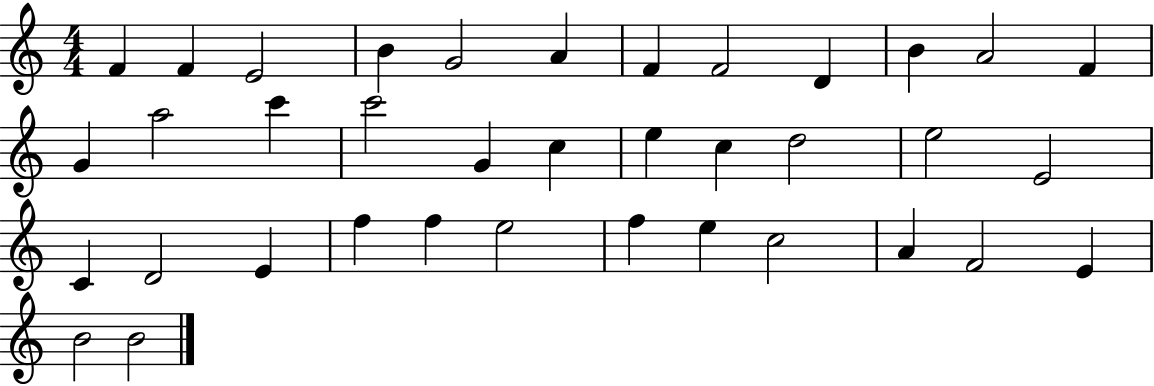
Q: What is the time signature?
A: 4/4